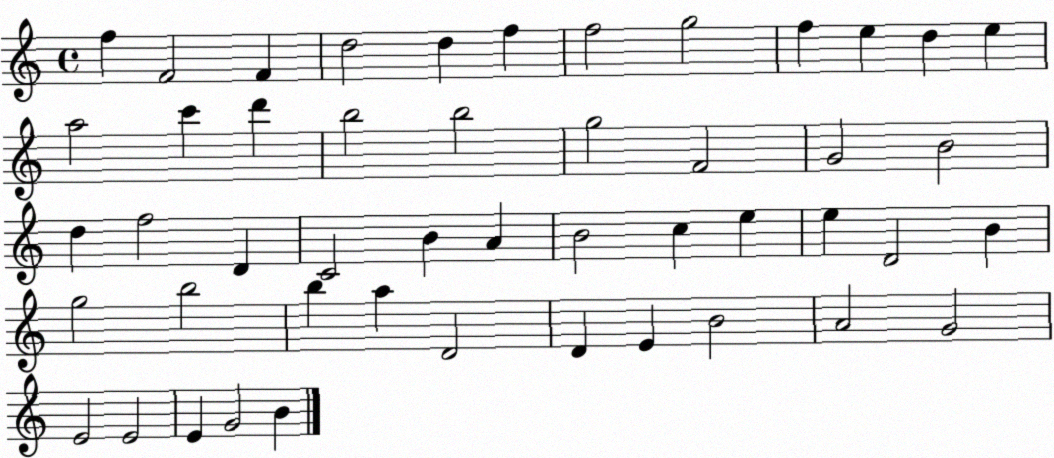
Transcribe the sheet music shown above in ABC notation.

X:1
T:
M:C
L:1/8
K:C
f2 F4 F2 | d4 d2 f2 | f4 g4 | f2 e2 d2 e2 |
a4 c'2 d'2 | b4 b4 | g4 F4 | G4 B4 |
d2 f4 D2 | C4 B2 A2 | B4 c2 e2 | e2 D4 B2 |
g4 b4 | b2 a2 D4 | D2 E2 B4 | A4 G4 |
E4 E4 | E2 G4 B2 |]